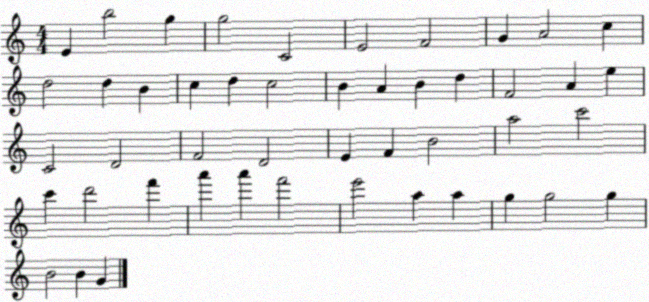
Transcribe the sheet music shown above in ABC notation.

X:1
T:
M:4/4
L:1/8
K:C
E2 b4 g2 | g4 C4 | E4 F4 | G2 A4 c2 |
d4 d2 B2 | c2 d2 c4 | B2 A2 B2 d2 | F4 A2 e2 |
C4 D4 | F4 D4 | E2 F2 B4 | a4 c'4 |
c'2 d'4 f'2 | a'2 a'2 f'4 | e'4 a2 a2 | g2 g4 g2 |
B4 B2 G2 |]